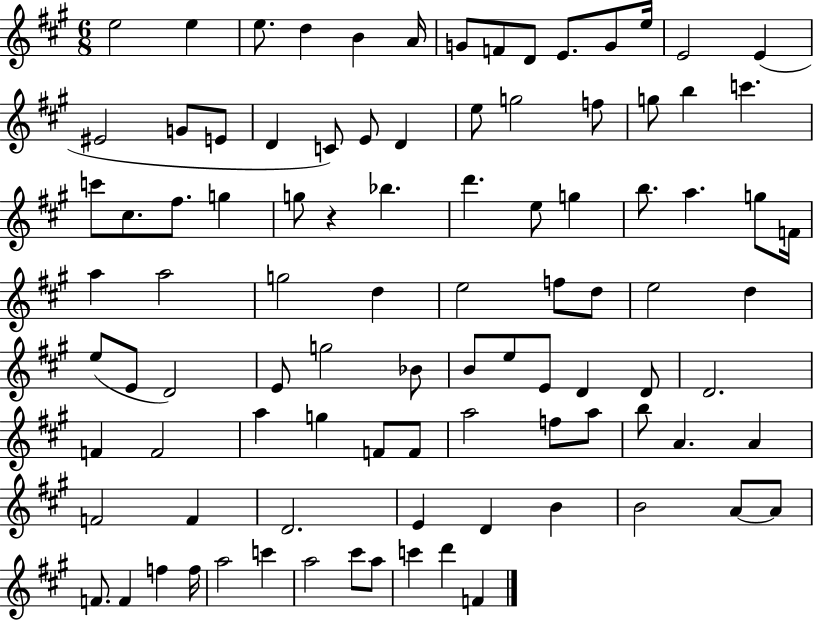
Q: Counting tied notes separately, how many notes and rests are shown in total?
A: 95